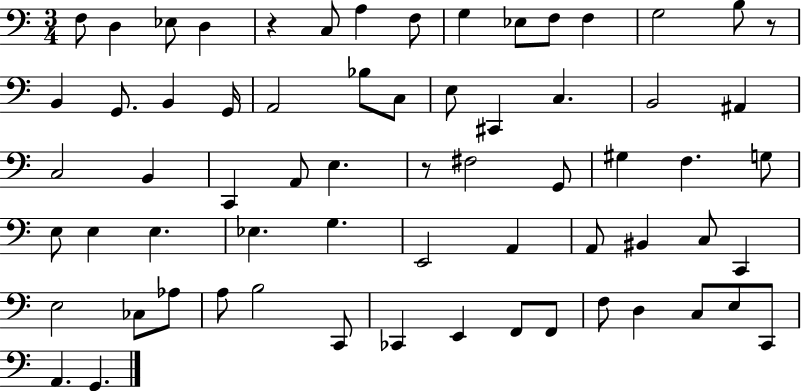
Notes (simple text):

F3/e D3/q Eb3/e D3/q R/q C3/e A3/q F3/e G3/q Eb3/e F3/e F3/q G3/h B3/e R/e B2/q G2/e. B2/q G2/s A2/h Bb3/e C3/e E3/e C#2/q C3/q. B2/h A#2/q C3/h B2/q C2/q A2/e E3/q. R/e F#3/h G2/e G#3/q F3/q. G3/e E3/e E3/q E3/q. Eb3/q. G3/q. E2/h A2/q A2/e B#2/q C3/e C2/q E3/h Cb3/e Ab3/e A3/e B3/h C2/e Cb2/q E2/q F2/e F2/e F3/e D3/q C3/e E3/e C2/e A2/q. G2/q.